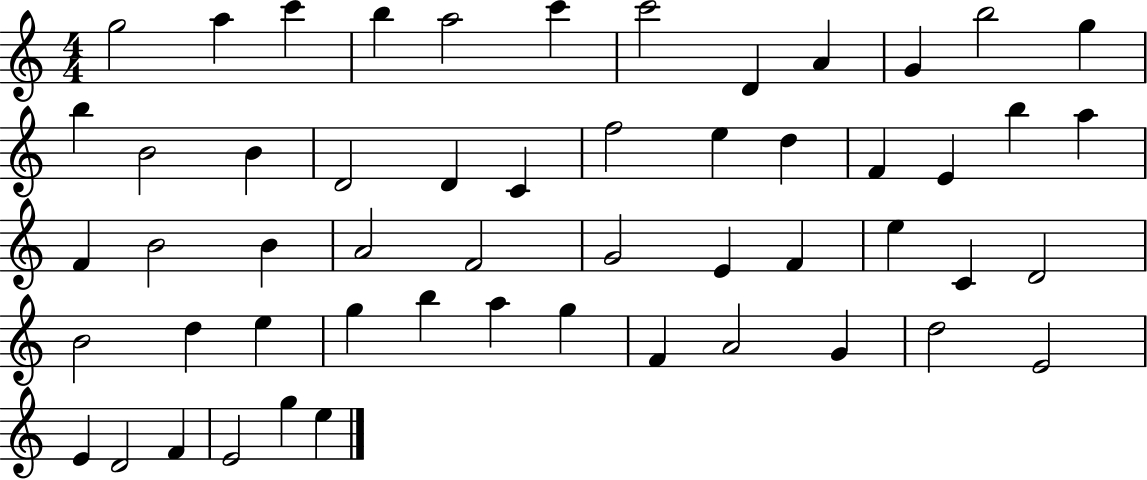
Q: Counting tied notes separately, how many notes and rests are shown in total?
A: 54